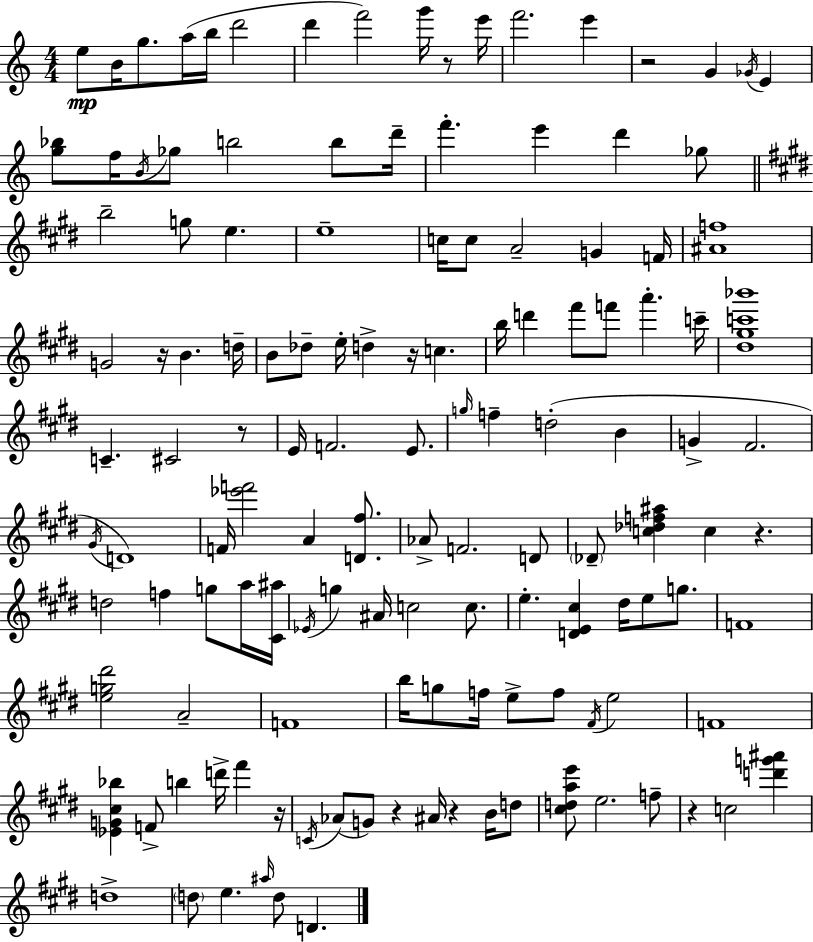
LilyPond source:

{
  \clef treble
  \numericTimeSignature
  \time 4/4
  \key a \minor
  e''8\mp b'16 g''8. a''16( b''16 d'''2 | d'''4 f'''2) g'''16 r8 e'''16 | f'''2. e'''4 | r2 g'4 \acciaccatura { ges'16 } e'4 | \break <g'' bes''>8 f''16 \acciaccatura { b'16 } ges''8 b''2 b''8 d'''16-- | f'''4.-. e'''4 d'''4 ges''8 | \bar "||" \break \key e \major b''2-- g''8 e''4. | e''1-- | c''16 c''8 a'2-- g'4 f'16 | <ais' f''>1 | \break g'2 r16 b'4. d''16-- | b'8 des''8-- e''16-. d''4-> r16 c''4. | b''16 d'''4 fis'''8 f'''8 a'''4.-. c'''16-- | <dis'' gis'' c''' bes'''>1 | \break c'4.-- cis'2 r8 | e'16 f'2. e'8. | \grace { g''16 } f''4-- d''2-.( b'4 | g'4-> fis'2. | \break \acciaccatura { gis'16 } d'1) | f'16 <ees''' f'''>2 a'4 <d' fis''>8. | aes'8-> f'2. d'8 | \parenthesize des'8-- <c'' des'' f'' ais''>4 c''4 r4. | \break d''2 f''4 g''8 a''16 <cis' ais''>16 | \acciaccatura { ees'16 } g''4 ais'16 c''2 c''8. | e''4.-. <d' e' cis''>4 dis''16 e''8 g''8. | f'1 | \break <e'' g'' dis'''>2 a'2-- | f'1 | b''16 g''8 f''16 e''8-> f''8 \acciaccatura { fis'16 } e''2 | f'1 | \break <ees' g' cis'' bes''>4 f'8-> b''4 d'''16-> fis'''4 r16 | \acciaccatura { c'16 }( aes'8 g'8) r4 ais'16 r4 b'16 d''8 | <cis'' d'' a'' e'''>8 e''2. f''8-- | r4 c''2 <d''' g''' ais'''>4 | \break d''1-> | \parenthesize d''8 e''4. \grace { ais''16 } d''8 d'4. | \bar "|."
}